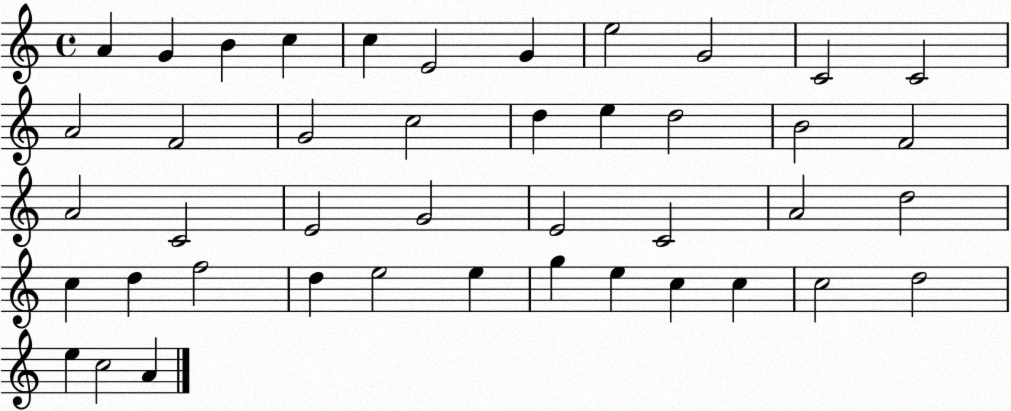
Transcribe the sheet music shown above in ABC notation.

X:1
T:
M:C
L:1/8
K:C
A2 G2 B2 c2 | c2 E4 G2 | e4 G4 | C4 C4 |
A4 F4 | G4 c4 | d2 e2 d4 | B4 F4 |
A4 C4 | E4 G4 | E4 C4 | A4 d4 |
c2 d2 f4 | d2 e4 e2 | g2 e2 c2 c2 | c4 d4 |
e2 c4 A2 |]